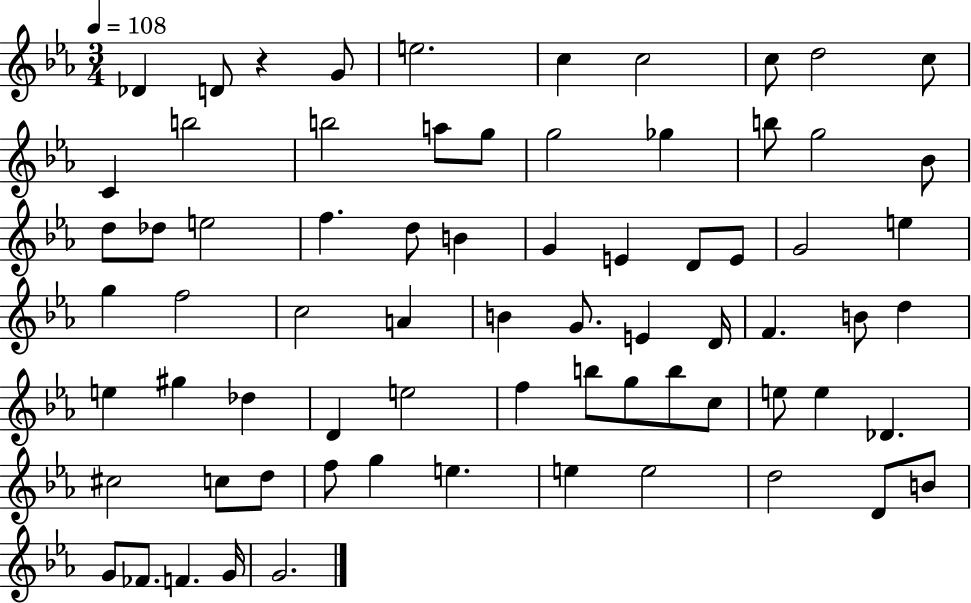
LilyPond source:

{
  \clef treble
  \numericTimeSignature
  \time 3/4
  \key ees \major
  \tempo 4 = 108
  des'4 d'8 r4 g'8 | e''2. | c''4 c''2 | c''8 d''2 c''8 | \break c'4 b''2 | b''2 a''8 g''8 | g''2 ges''4 | b''8 g''2 bes'8 | \break d''8 des''8 e''2 | f''4. d''8 b'4 | g'4 e'4 d'8 e'8 | g'2 e''4 | \break g''4 f''2 | c''2 a'4 | b'4 g'8. e'4 d'16 | f'4. b'8 d''4 | \break e''4 gis''4 des''4 | d'4 e''2 | f''4 b''8 g''8 b''8 c''8 | e''8 e''4 des'4. | \break cis''2 c''8 d''8 | f''8 g''4 e''4. | e''4 e''2 | d''2 d'8 b'8 | \break g'8 fes'8. f'4. g'16 | g'2. | \bar "|."
}